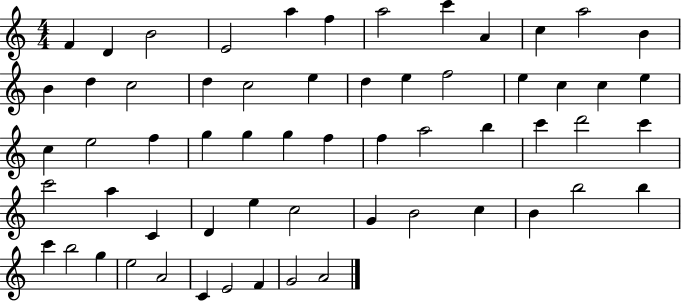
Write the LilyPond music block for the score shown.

{
  \clef treble
  \numericTimeSignature
  \time 4/4
  \key c \major
  f'4 d'4 b'2 | e'2 a''4 f''4 | a''2 c'''4 a'4 | c''4 a''2 b'4 | \break b'4 d''4 c''2 | d''4 c''2 e''4 | d''4 e''4 f''2 | e''4 c''4 c''4 e''4 | \break c''4 e''2 f''4 | g''4 g''4 g''4 f''4 | f''4 a''2 b''4 | c'''4 d'''2 c'''4 | \break c'''2 a''4 c'4 | d'4 e''4 c''2 | g'4 b'2 c''4 | b'4 b''2 b''4 | \break c'''4 b''2 g''4 | e''2 a'2 | c'4 e'2 f'4 | g'2 a'2 | \break \bar "|."
}